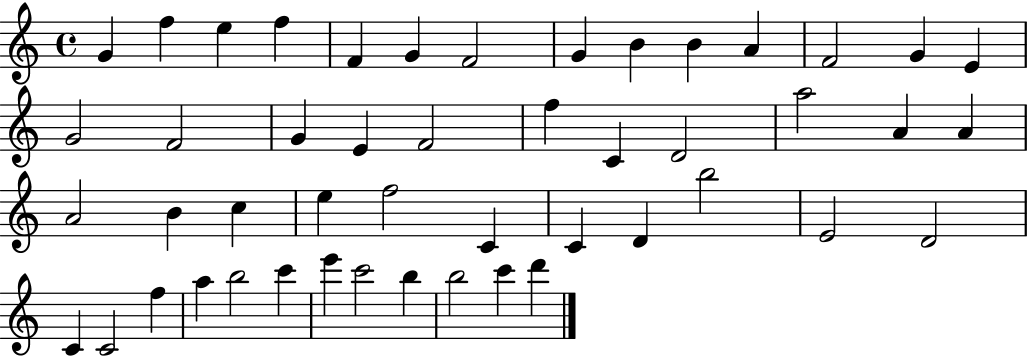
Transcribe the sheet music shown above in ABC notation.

X:1
T:
M:C
L:1/8
K:C
G2 f2 e2 f2 | F2 G2 F4 | G2 B2 B2 A2 | F4 G2 E2 |
G4 F4 | G2 E2 F4 | f2 C2 D4 | a4 A2 A2 |
A4 B2 c2 | e2 f4 C2 | C2 D2 b4 | E4 D4 |
C2 C4 f2 | a2 b4 c'2 | e'2 c'4 b2 | b4 c'2 d'2 |]